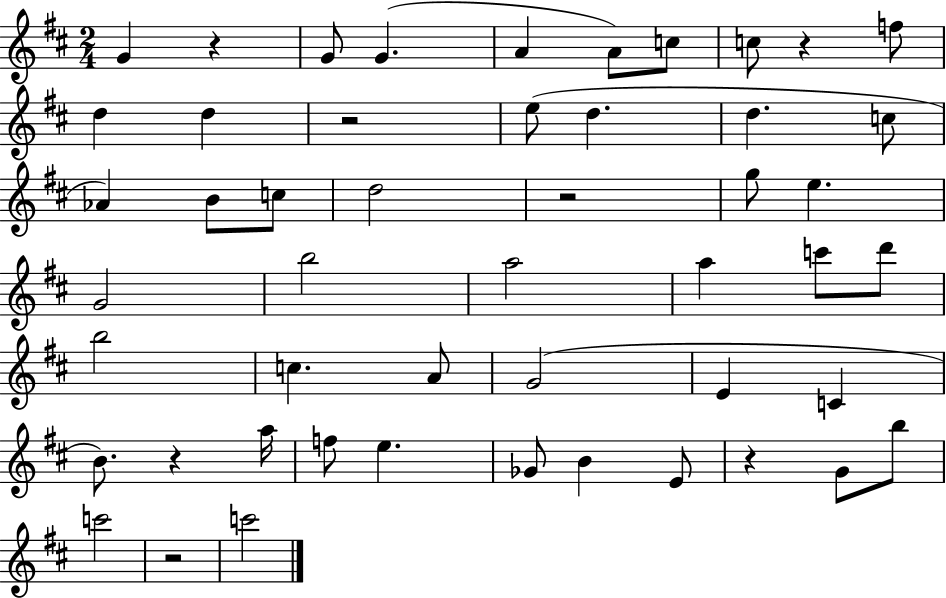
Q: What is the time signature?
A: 2/4